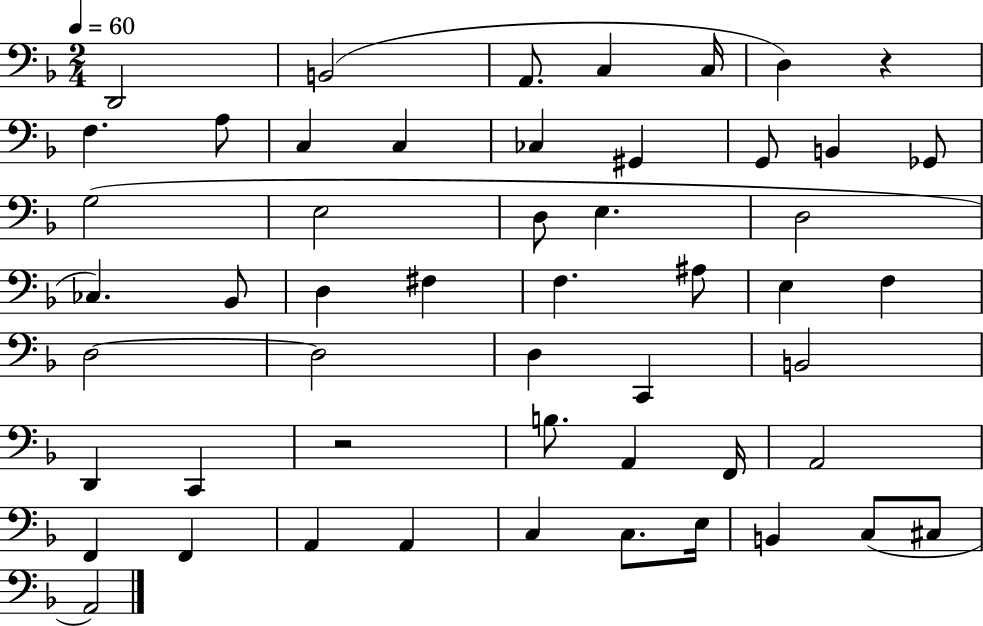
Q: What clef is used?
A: bass